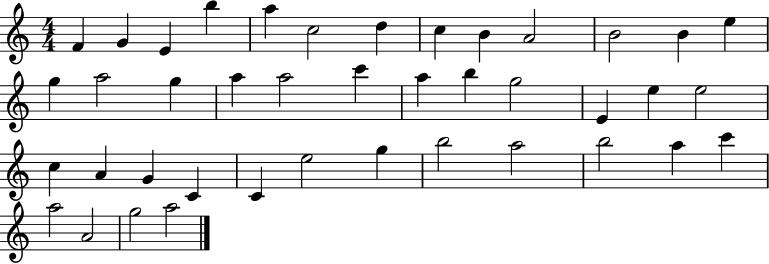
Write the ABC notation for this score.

X:1
T:
M:4/4
L:1/8
K:C
F2 G2 E2 b2 | a2 c4 d2 | c2 B2 A4 | B4 B2 e2 |
g2 a4 g2 | a2 a4 c'2 | a2 b2 g4 | E2 e2 e4 |
c2 A2 G2 C2 | C2 e4 g2 | b4 a4 | b4 a2 c'2 |
a4 A4 | g4 a4 |]